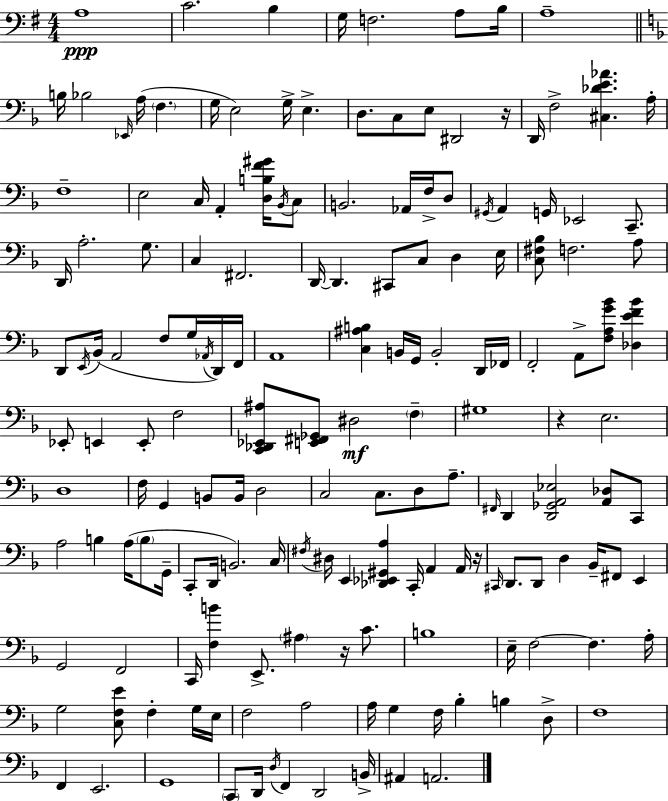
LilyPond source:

{
  \clef bass
  \numericTimeSignature
  \time 4/4
  \key g \major
  a1\ppp | c'2. b4 | g16 f2. a8 b16 | a1-- | \break \bar "||" \break \key f \major b16 bes2 \grace { ees,16 } a16( \parenthesize f4. | g16 e2) g16-> e4.-> | d8. c8 e8 dis,2 r16 | d,16 f2-> <cis des' e' aes'>4. a16-. | \break f1-- | e2 c16 a,4-. <d b f' gis'>16 \acciaccatura { bes,16 } c8 | b,2. aes,16 f16-> d8 | \acciaccatura { gis,16 } a,4 g,16 ees,2 c,8.-- | \break d,16 a2.-. g8. | c4 fis,2. | d,16~ d,4. cis,8 c8 d4 e16 | <c fis bes>8 f2. a8 | \break d,8 \acciaccatura { e,16 } bes,16( a,2 f8 g16 \acciaccatura { aes,16 } d,16) f,16 | a,1 | <c ais b>4 b,16 g,16 b,2-. d,16 fes,16 | f,2-. a,8-> <f a g' bes'>8 <des e' f' bes'>4 | \break ees,8-. e,4 e,8-. f2 | <c, des, ees, ais>8 <e, fis, ges,>8 dis2\mf \parenthesize f4-- | gis1 | r4 e2. | \break d1 | f16 g,4 b,8 b,16 d2 | c2 c8. d8 a8.-- | \grace { fis,16 } d,4 <d, ges, a, ees>2 <a, des>8 c,8 | \break a2 b4 a16( \parenthesize b8 g,16-- | c,8-. d,16 b,2.) c16 | \acciaccatura { fis16 } dis16 e,4 <des, ees, gis, a>4 c,16-. a,4 a,16 r16 | \grace { cis,16 } d,8. d,8 d4 bes,16-- fis,8 e,4 | \break g,2 f,2 | c,16 <f b'>4 e,8.-> \parenthesize ais4 r16 c'8. | b1 | e16-- f2~ f4. a16-. | \break g2 <c f e'>8 f4-. g16 e16 | f2 a2 | a16 g4 f16 bes4-. b4 d8-> | f1 | \break f,4 e,2. | g,1 | \parenthesize c,8 d,16 \acciaccatura { d16 } f,4 d,2 b,16-> | ais,4 a,2. | \break \bar "|."
}